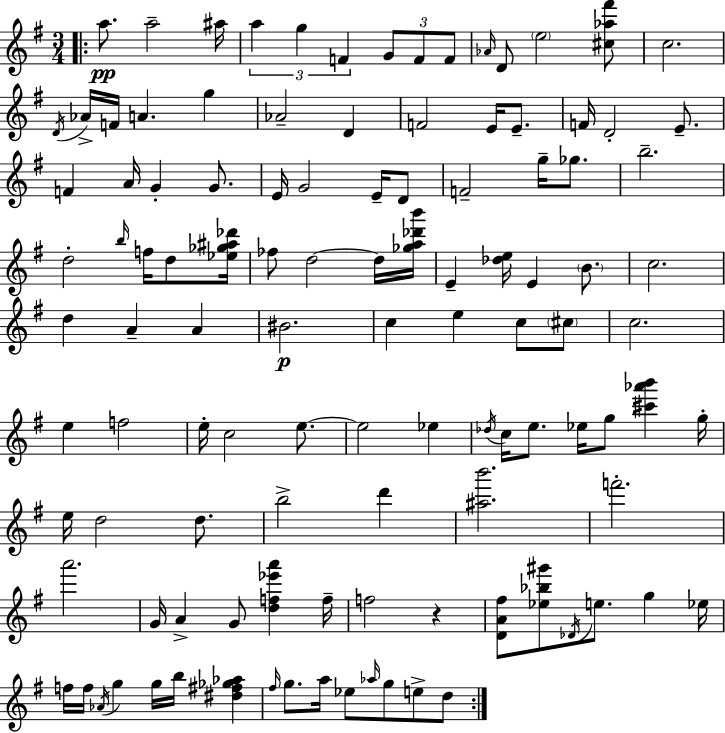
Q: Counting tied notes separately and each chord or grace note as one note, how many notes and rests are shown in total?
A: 112